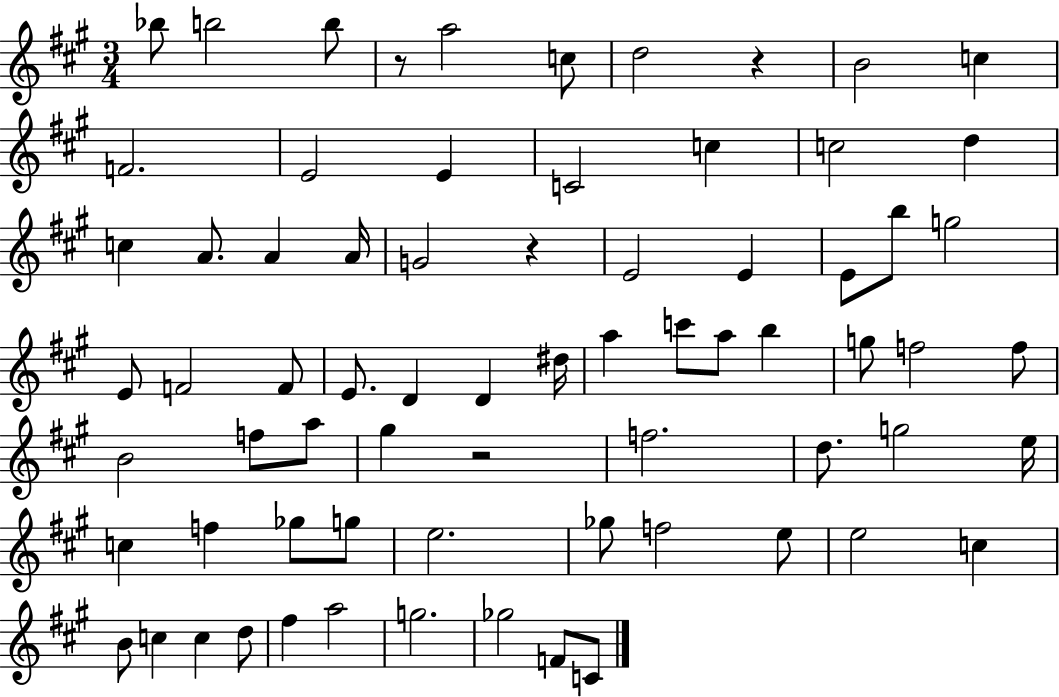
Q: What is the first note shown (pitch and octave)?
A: Bb5